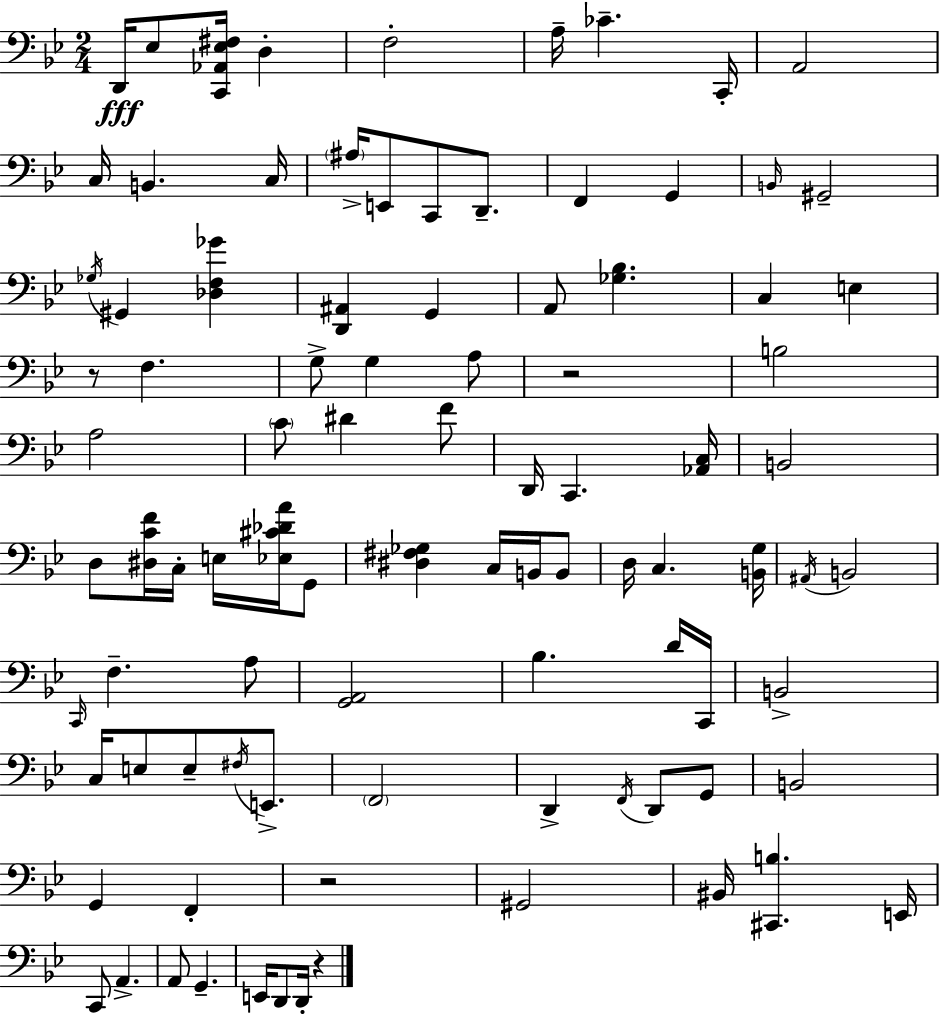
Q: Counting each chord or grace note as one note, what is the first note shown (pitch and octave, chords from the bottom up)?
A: D2